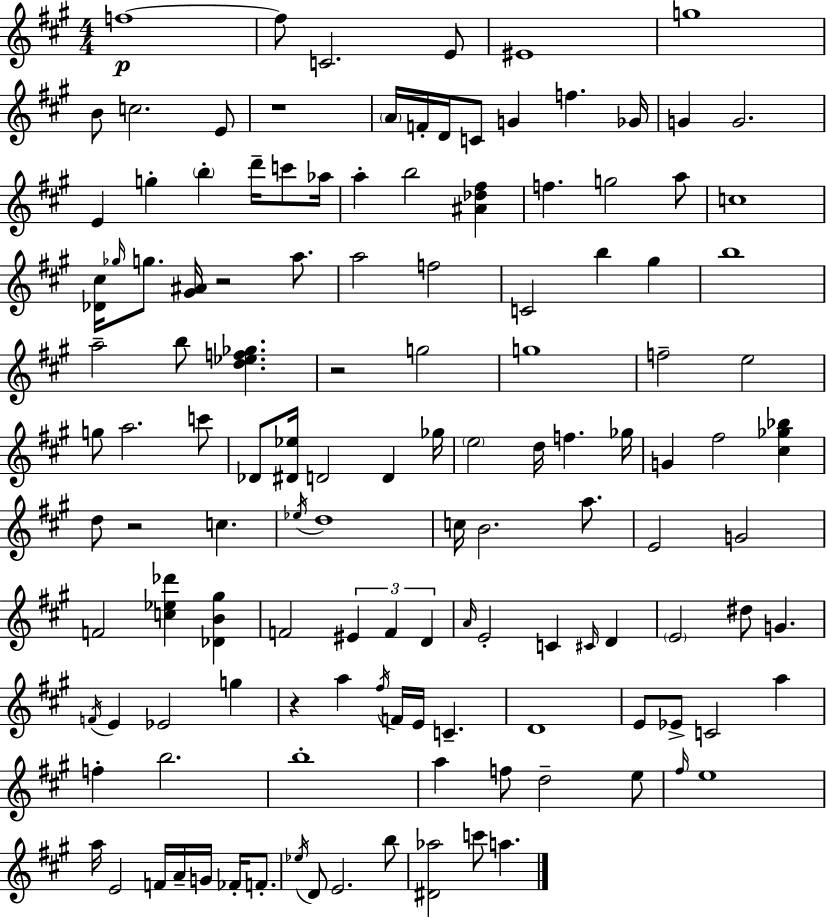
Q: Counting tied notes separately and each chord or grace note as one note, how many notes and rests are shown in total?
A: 130